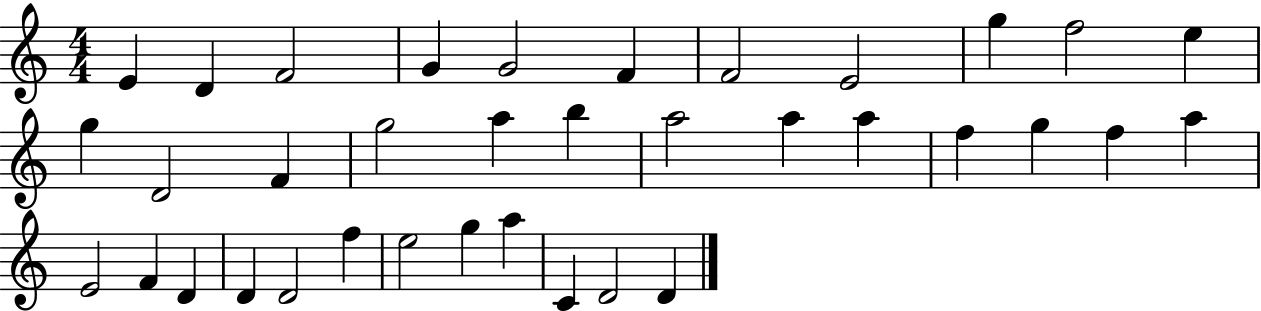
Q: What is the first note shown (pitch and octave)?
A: E4